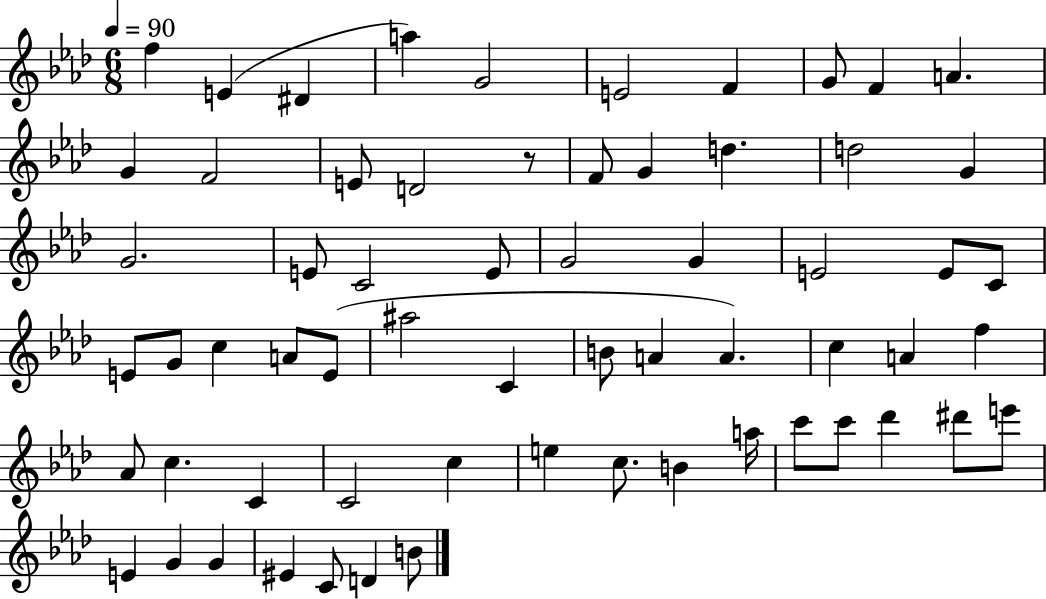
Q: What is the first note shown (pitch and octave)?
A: F5